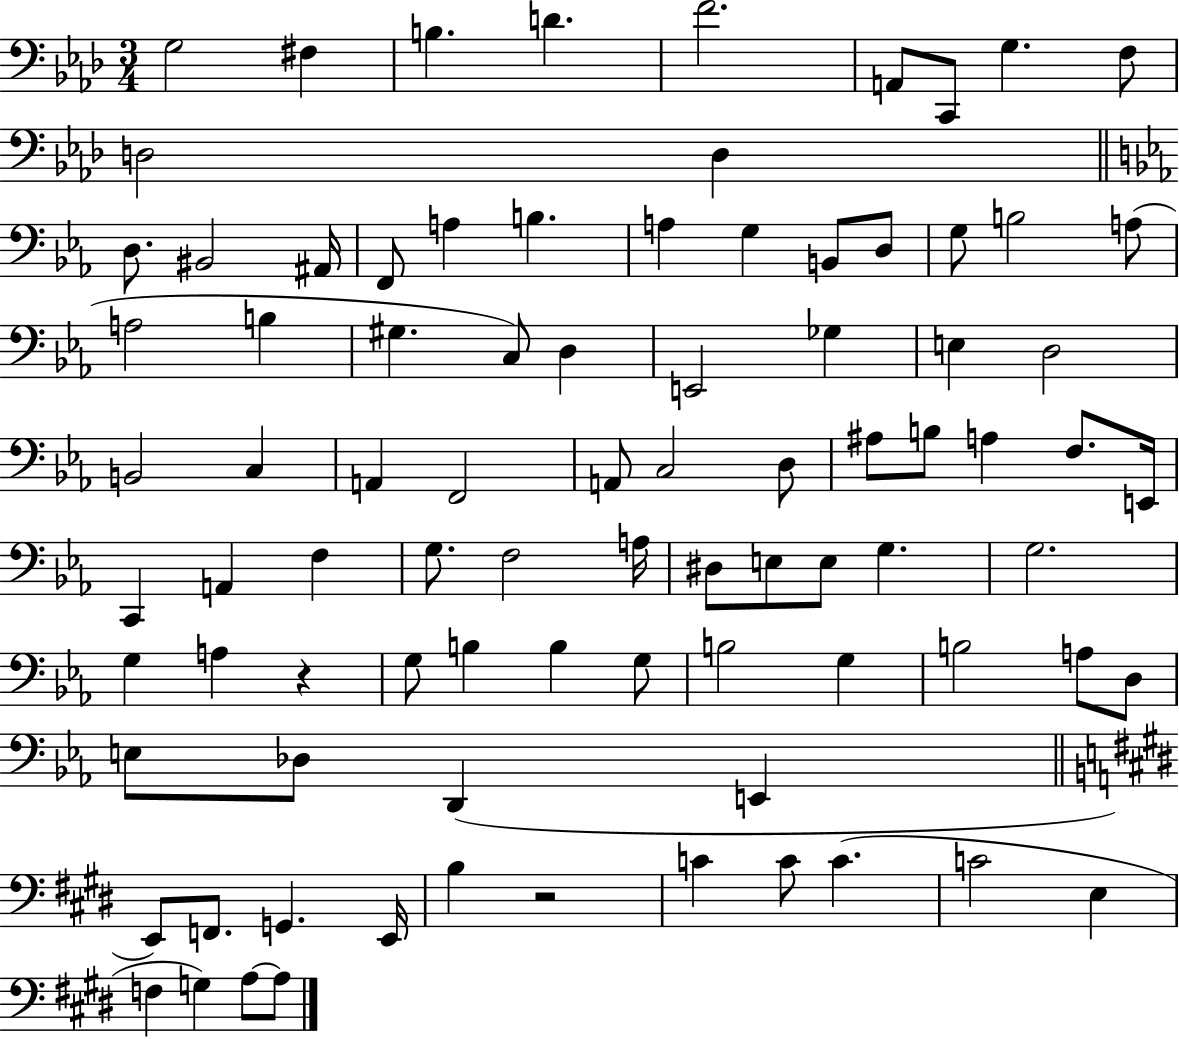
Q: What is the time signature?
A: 3/4